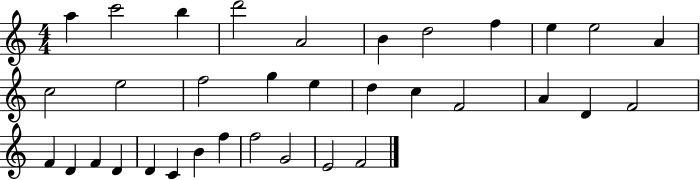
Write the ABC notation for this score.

X:1
T:
M:4/4
L:1/8
K:C
a2 c'4 b2 | d'4 A4 | B2 d4 f2 | e2 e4 A2 |
c4 e4 | f4 g2 e2 | d2 c2 F4 | A2 D2 F4 |
F2 D2 F2 D2 | D2 C2 B2 f2 | f4 G4 | E4 F4 |]